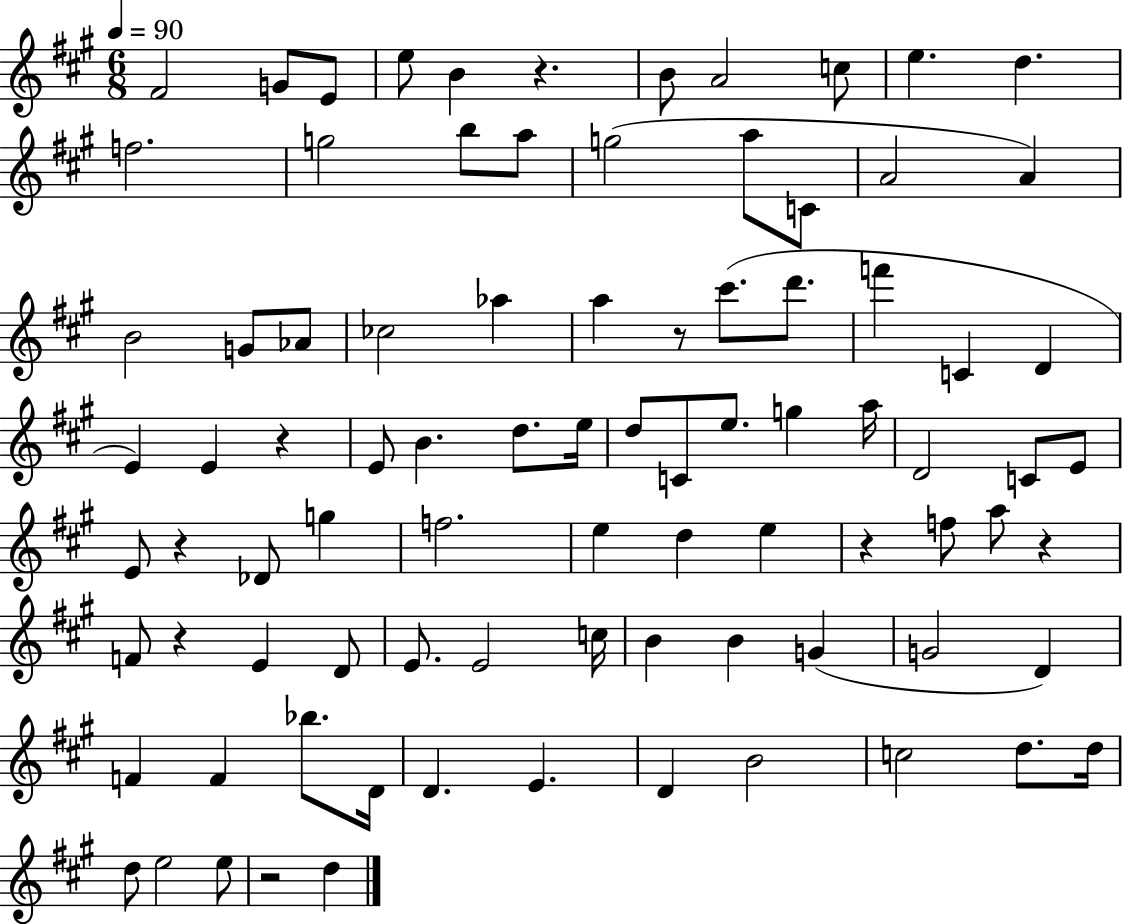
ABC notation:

X:1
T:
M:6/8
L:1/8
Q:1/4=90
K:A
F4 =G E | e B2 z3 | B A4 =c | e3 d3 |
=f6 | =g4 b a | (=g4 a =C | A4 A2) |
B4 =G _A | _c4 _a2 | a2 z (c'3/2 d'3/2 | =f'2 =C2 D2 |
E2) E2 z2 | E B3 d3/2 e/2 | d =C e3/2 =g2 a/2 | D4 =C E |
E z2 _D =g2 | =f6 | e2 d2 e2 | z2 =f a z2 |
=F z2 E2 D | E3/2 E4 =c/2 | B2 B2 (=G2 | =G4 D2) |
=F2 =F2 _b3/2 D/2 | D3 E3 | D2 B4 | =c4 d3/2 d/2 |
d e4 e | z4 d2 |]